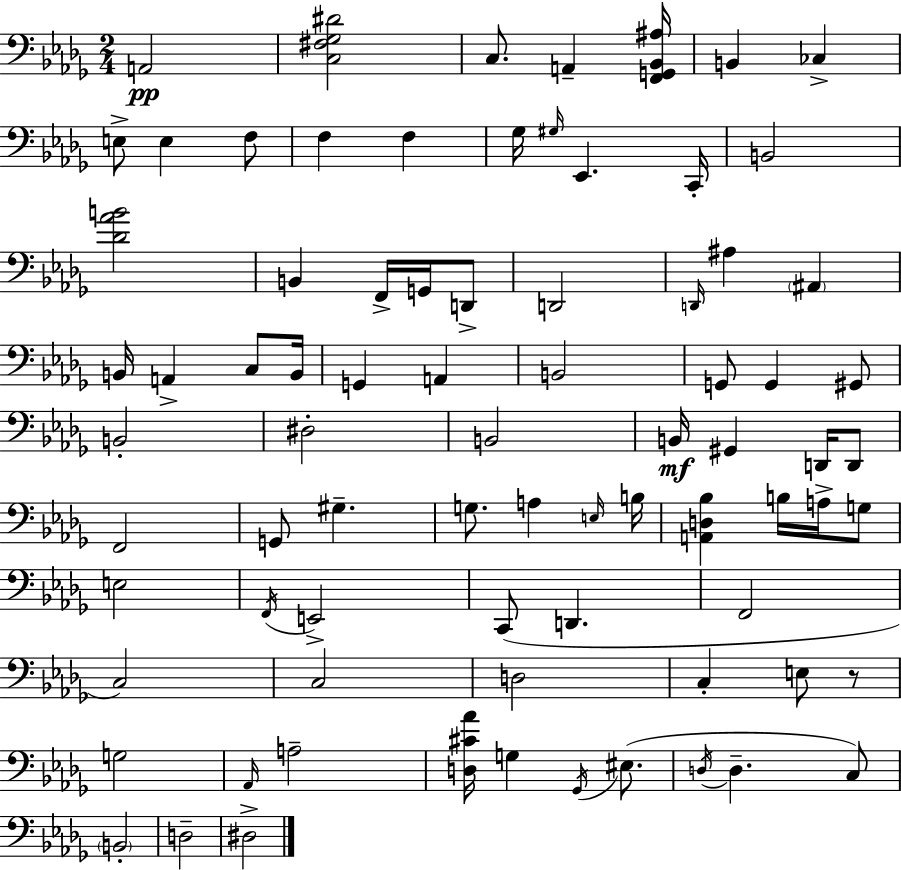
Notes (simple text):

A2/h [C3,F#3,Gb3,D#4]/h C3/e. A2/q [F2,G2,Bb2,A#3]/s B2/q Cb3/q E3/e E3/q F3/e F3/q F3/q Gb3/s {G#3/s} Eb2/q. C2/s B2/h [Db4,Ab4,B4]/h B2/q F2/s G2/s D2/e D2/h {D2/s} A#3/q A#2/q B2/s A2/q C3/e B2/s G2/q A2/q B2/h G2/e G2/q G#2/e B2/h D#3/h B2/h B2/s G#2/q D2/s D2/e F2/h G2/e G#3/q. G3/e. A3/q {E3/s} B3/s [A2,D3,Bb3]/q B3/s A3/s G3/e E3/h {F2/s} E2/h C2/e D2/q. F2/h C3/h C3/h D3/h C3/q E3/e R/e G3/h {Ab2/s} A3/h [D3,C#4,Ab4]/s G3/q {Gb2/s} E#3/e. {D3/s} D3/q. C3/e B2/h D3/h D#3/h